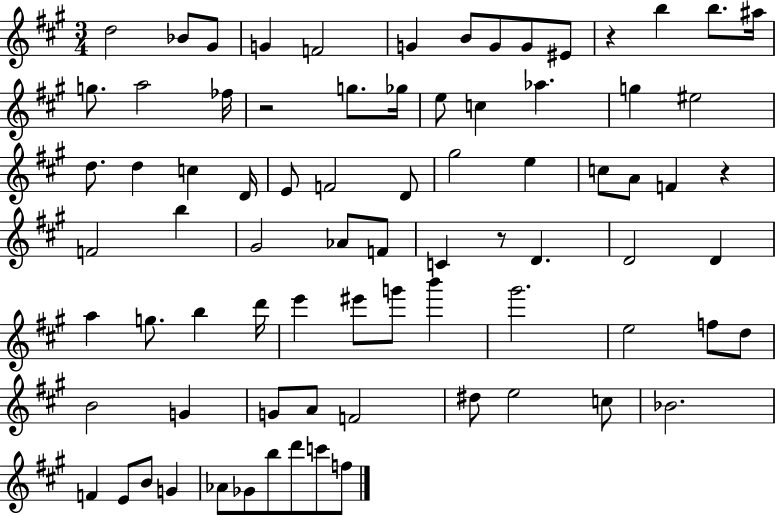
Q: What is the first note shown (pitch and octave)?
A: D5